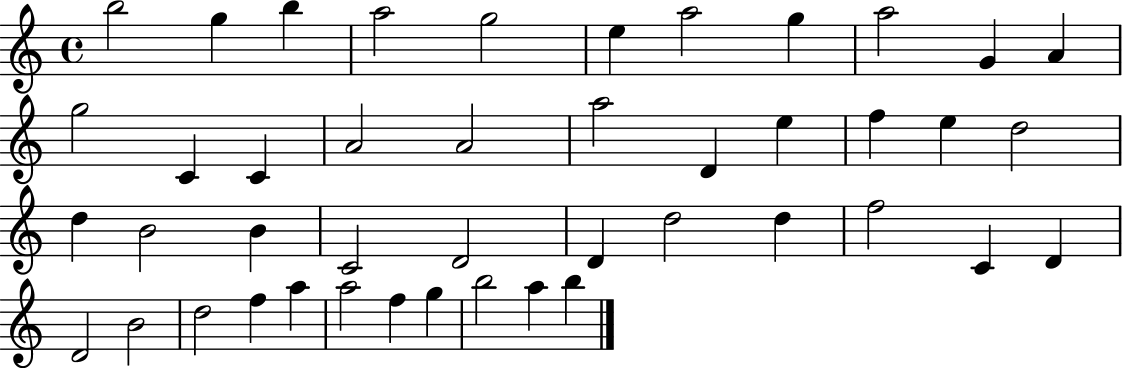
B5/h G5/q B5/q A5/h G5/h E5/q A5/h G5/q A5/h G4/q A4/q G5/h C4/q C4/q A4/h A4/h A5/h D4/q E5/q F5/q E5/q D5/h D5/q B4/h B4/q C4/h D4/h D4/q D5/h D5/q F5/h C4/q D4/q D4/h B4/h D5/h F5/q A5/q A5/h F5/q G5/q B5/h A5/q B5/q